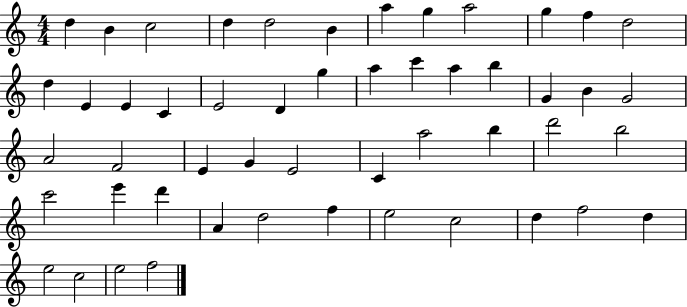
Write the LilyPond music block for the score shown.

{
  \clef treble
  \numericTimeSignature
  \time 4/4
  \key c \major
  d''4 b'4 c''2 | d''4 d''2 b'4 | a''4 g''4 a''2 | g''4 f''4 d''2 | \break d''4 e'4 e'4 c'4 | e'2 d'4 g''4 | a''4 c'''4 a''4 b''4 | g'4 b'4 g'2 | \break a'2 f'2 | e'4 g'4 e'2 | c'4 a''2 b''4 | d'''2 b''2 | \break c'''2 e'''4 d'''4 | a'4 d''2 f''4 | e''2 c''2 | d''4 f''2 d''4 | \break e''2 c''2 | e''2 f''2 | \bar "|."
}